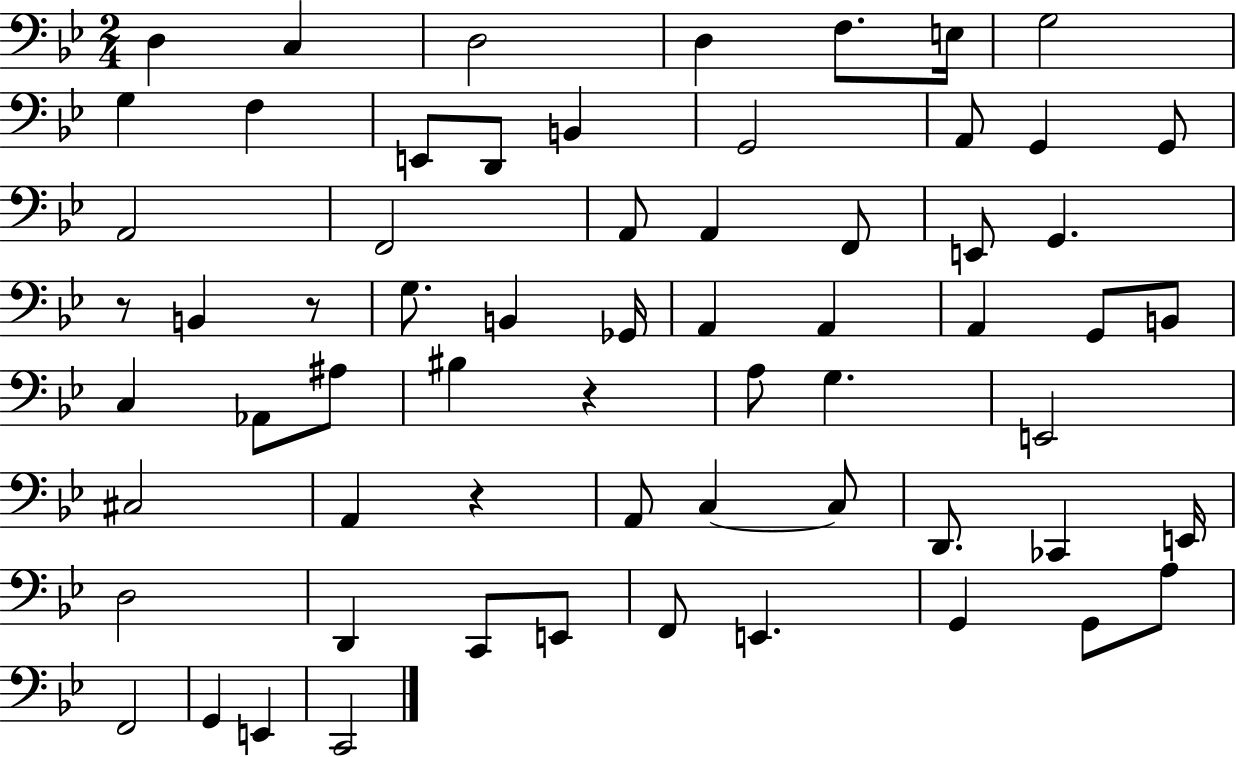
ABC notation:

X:1
T:
M:2/4
L:1/8
K:Bb clef=bass
D,2 C,2 | D,4 | D,2 F,3/2 =E,/2 | G,4 |
G,2 F,2 | =E,, D,, =B,,2 | G,,4 | A,, G,,2 G,, |
A,,4 | F,,4 | A,, A,,2 F,, | =E,, G,,3 |
z =B,,2 z | G,3/2 =B,,2 _G,,/2 | A,,2 A,,2 | A,,2 G,, =B,, |
C,2 _A,, ^A, | ^B,2 z2 | A, G,3 | =E,,4 |
^C,4 | A,,2 z2 | A,, C,2- C, | D,,3/2 _C,,2 =E,,/2 |
D,4 | D,,2 C,, =E,, | F,, =E,,3 | G,,2 G,, A, |
F,,4 | G,,2 =E,,2 | C,,4 |]